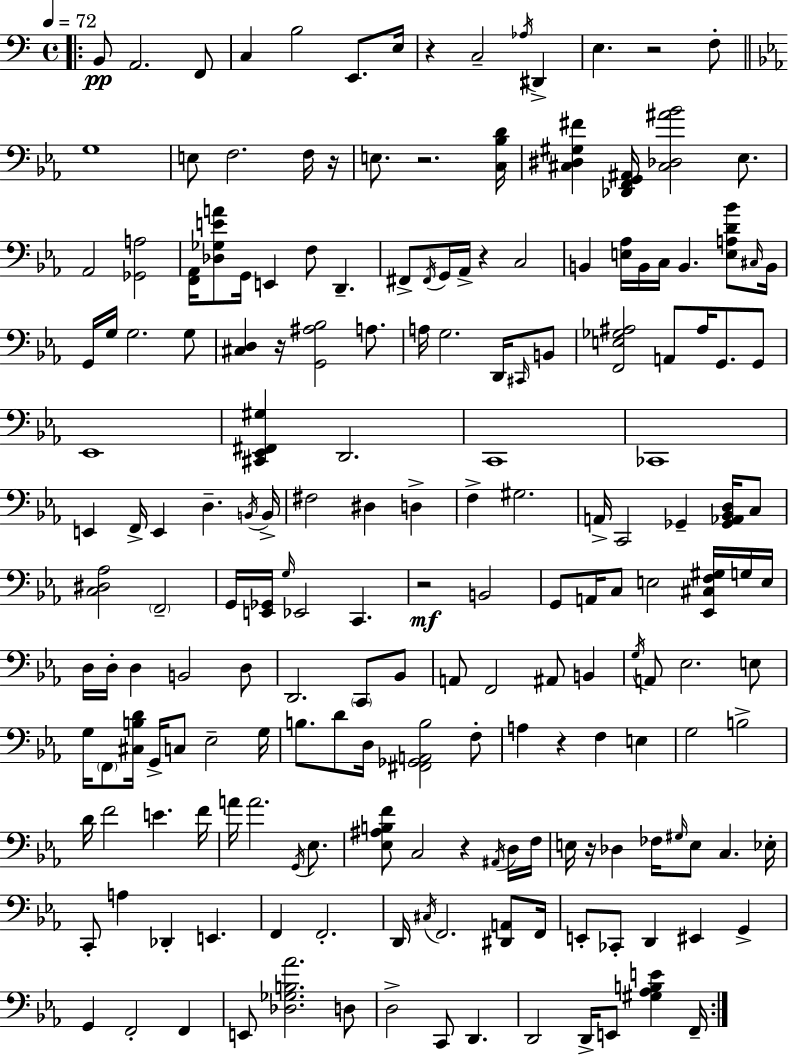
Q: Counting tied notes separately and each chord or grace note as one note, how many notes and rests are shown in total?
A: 189